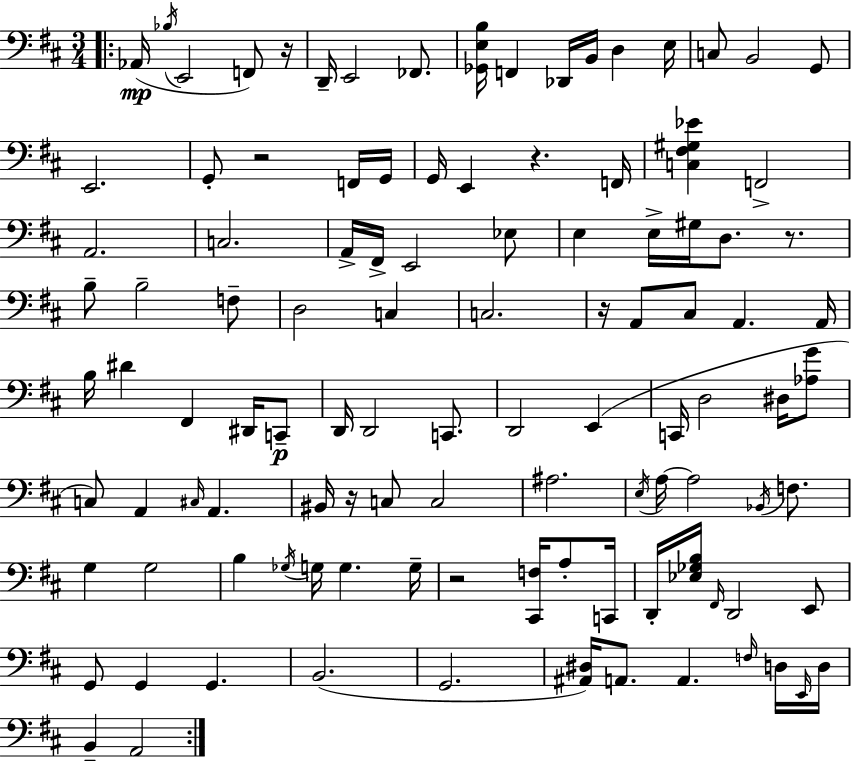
Ab2/s {Bb3/s} E2/h F2/e R/s D2/s E2/h Fb2/e. [Gb2,E3,B3]/s F2/q Db2/s B2/s D3/q E3/s C3/e B2/h G2/e E2/h. G2/e R/h F2/s G2/s G2/s E2/q R/q. F2/s [C3,F#3,G#3,Eb4]/q F2/h A2/h. C3/h. A2/s F#2/s E2/h Eb3/e E3/q E3/s G#3/s D3/e. R/e. B3/e B3/h F3/e D3/h C3/q C3/h. R/s A2/e C#3/e A2/q. A2/s B3/s D#4/q F#2/q D#2/s C2/e D2/s D2/h C2/e. D2/h E2/q C2/s D3/h D#3/s [Ab3,G4]/e C3/e A2/q {C#3/s} A2/q. B#2/s R/s C3/e C3/h A#3/h. {E3/s} A3/s A3/h {Bb2/s} F3/e. G3/q G3/h B3/q {Gb3/s} G3/s G3/q. G3/s R/h [C#2,F3]/s A3/e C2/s D2/s [Eb3,Gb3,B3]/s {F#2/s} D2/h E2/e G2/e G2/q G2/q. B2/h. G2/h. [A#2,D#3]/s A2/e. A2/q. {F3/s} D3/s {E2/s} D3/s B2/q A2/h